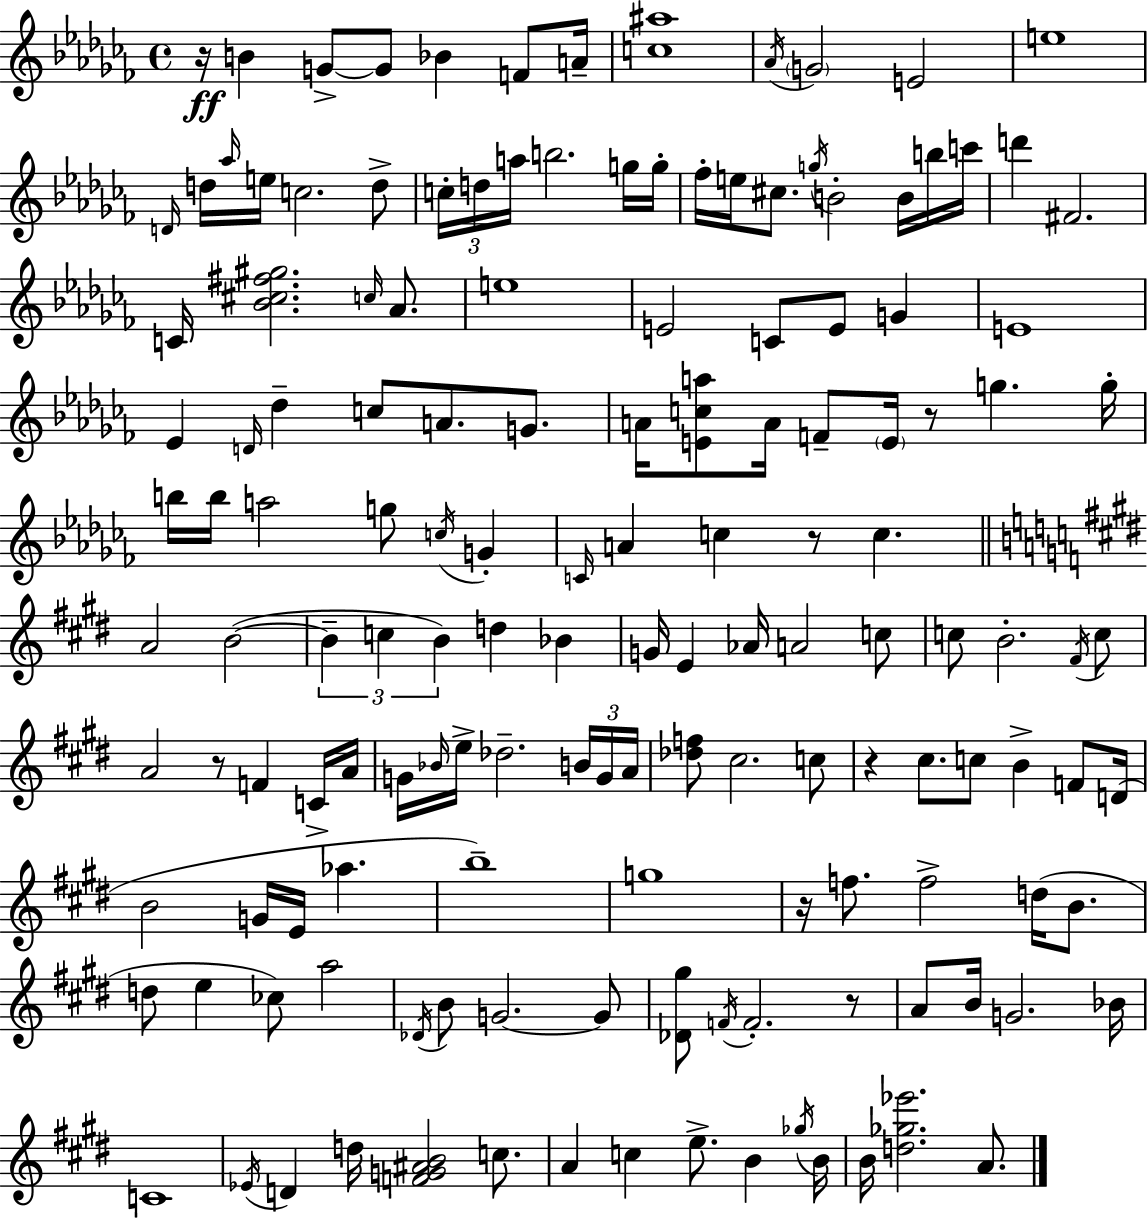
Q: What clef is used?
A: treble